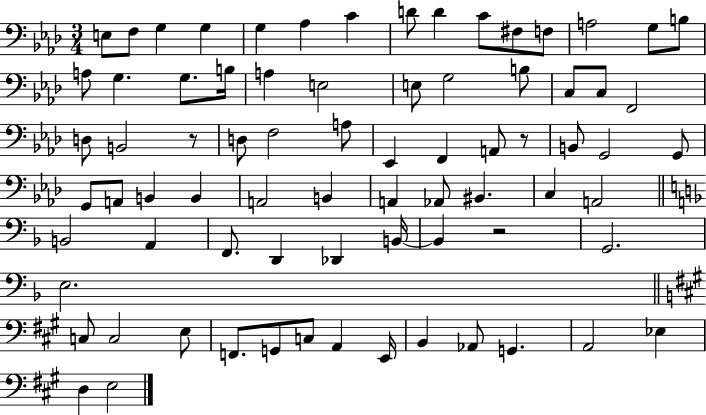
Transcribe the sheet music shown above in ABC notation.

X:1
T:
M:3/4
L:1/8
K:Ab clef=bass
=E, F, G,2 G,2 | G,2 A,2 C2 | =D =D2 C ^F, =F, | =A,4 G, =B, |
=A, G,3 G,3/2 =B,/2 | =A,2 =E,4 | =E, G,4 =B, | C, C, F,,4 |
=D, =B,,4 z | =D, F,4 =A, | E,,2 F,,2 =A,, z | =B,, G,,4 G,, |
G,, =A,, =B,,2 =B,,2 | =A,,4 =B,,2 | =A,,2 _A,, ^B,,3 | C,2 =A,,4 ||
K:F clef=bass
=B,,4 A,,2 | F,,3/2 D,,2 _D,,2 =B,,/2- | =B,,2 z4 | G,,6 |
E,6 ||
K:A clef=bass
=C, =C,4 E, | =F,,3/2 =G,, =C, A,,2 E,,/2 | B,,2 _A,, =G,,3 | A,,4 _E,2 |
D,2 E,4 |]